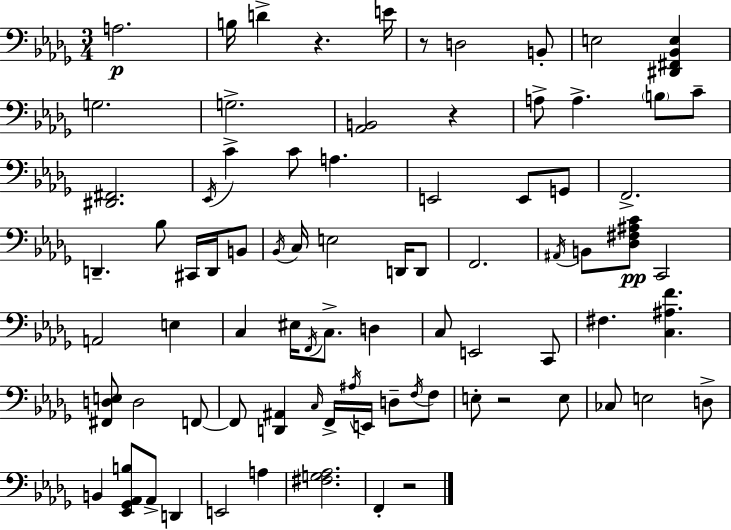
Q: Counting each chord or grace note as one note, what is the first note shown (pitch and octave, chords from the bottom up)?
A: A3